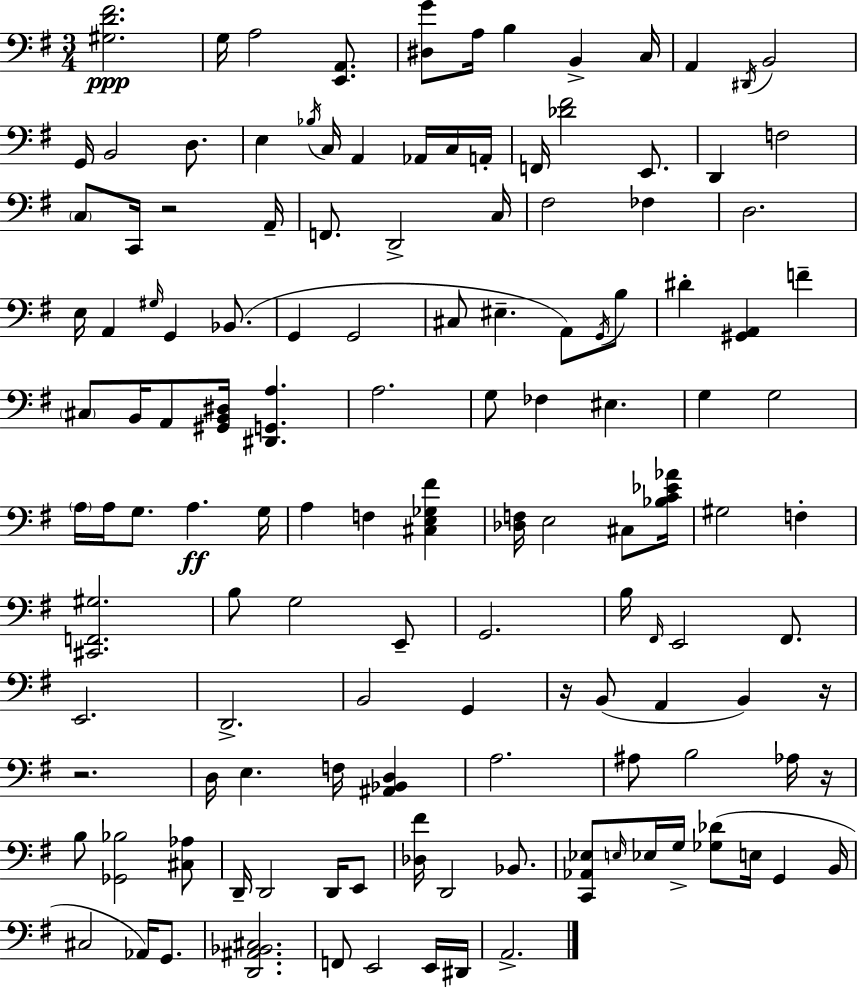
{
  \clef bass
  \numericTimeSignature
  \time 3/4
  \key g \major
  <gis d' fis'>2.\ppp | g16 a2 <e, a,>8. | <dis g'>8 a16 b4 b,4-> c16 | a,4 \acciaccatura { dis,16 } b,2 | \break g,16 b,2 d8. | e4 \acciaccatura { bes16 } c16 a,4 aes,16 c16 a,16-. | f,16 <des' fis'>2 e,8. | d,4 f2 | \break \parenthesize c8 c,16 r2 a,16-- | f,8. d,2-> c16 | fis2 fes4 | d2. | \break e16 a,4 \grace { gis16 } g,4 bes,8.( | g,4 g,2 | cis8 eis4.-- a,8) \acciaccatura { g,16 } b8 | dis'4-. <gis, a,>4 f'4-- | \break \parenthesize cis8 b,16 a,8 <gis, b, dis>16 <dis, g, a>4. | a2. | g8 fes4 eis4. | g4 g2 | \break \parenthesize a16 a16 g8. a4.\ff g16 | a4 f4 <cis e ges fis'>4 | <des f>16 e2 cis8 <bes c' ees' aes'>16 | gis2 f4-. | \break <cis, f, gis>2. | b8 g2 e,8-- | g,2. | b16 \grace { fis,16 } e,2 fis,8. | \break e,2. | d,2.-> | b,2 g,4 | r16 b,8( a,4 b,4) r16 | \break r2. | d16 e4. f16 <ais, bes, d>4 | a2. | ais8 b2 aes16 r16 | \break b8 <ges, bes>2 <cis aes>8 | d,16-- d,2 d,16 e,8 | <des fis'>16 d,2 bes,8. | <c, aes, ees>8 \grace { e16 } ees16 g16-> <ges des'>8( e16 g,4 b,16 | \break cis2 aes,16) g,8. | <d, ais, bes, cis>2. | f,8 e,2 e,16 dis,16 | a,2.-> | \break \bar "|."
}